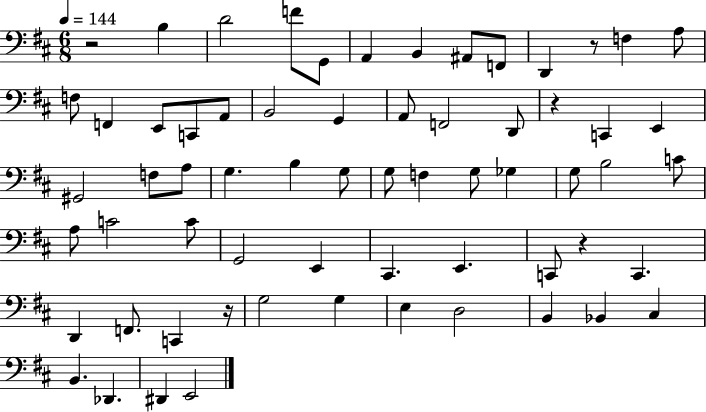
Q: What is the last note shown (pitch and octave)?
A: E2